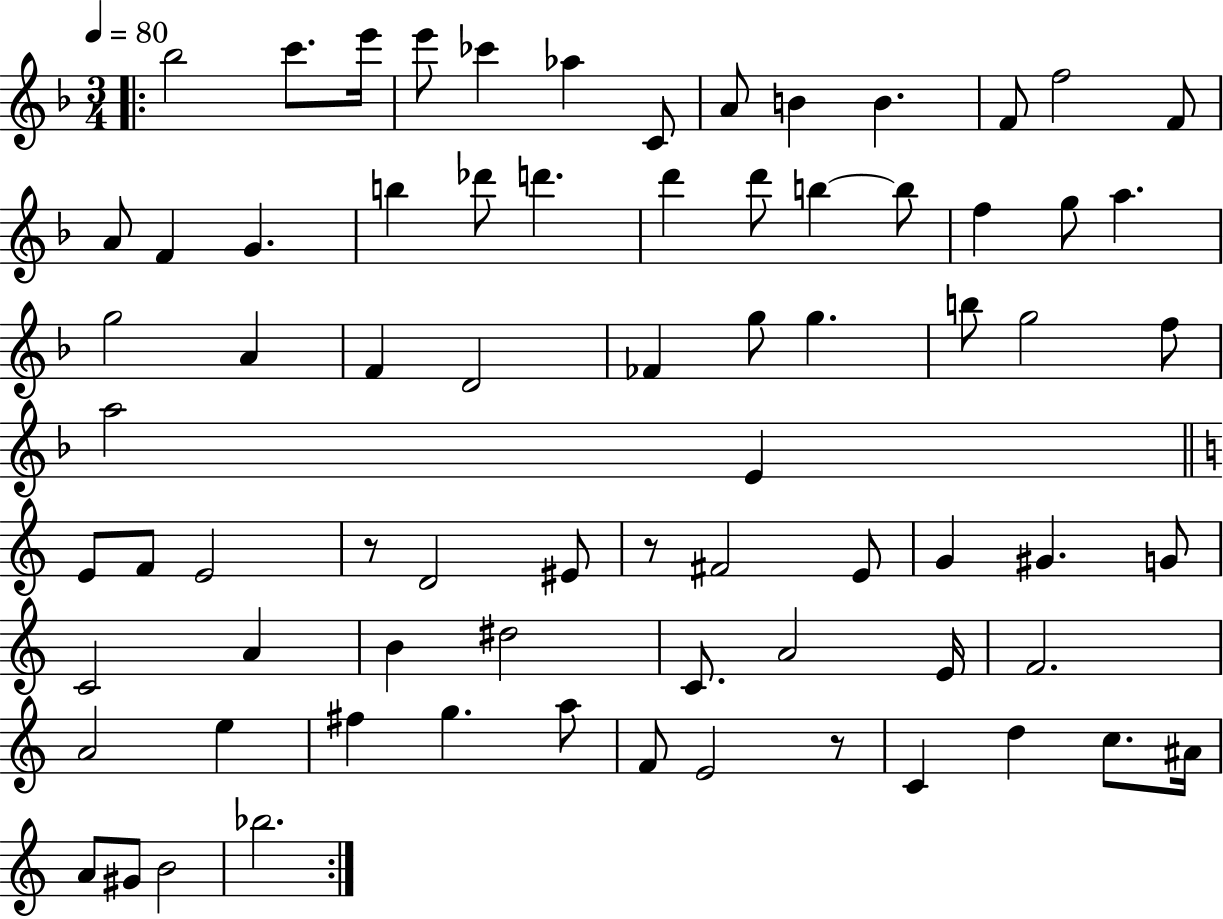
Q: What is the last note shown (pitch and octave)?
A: Bb5